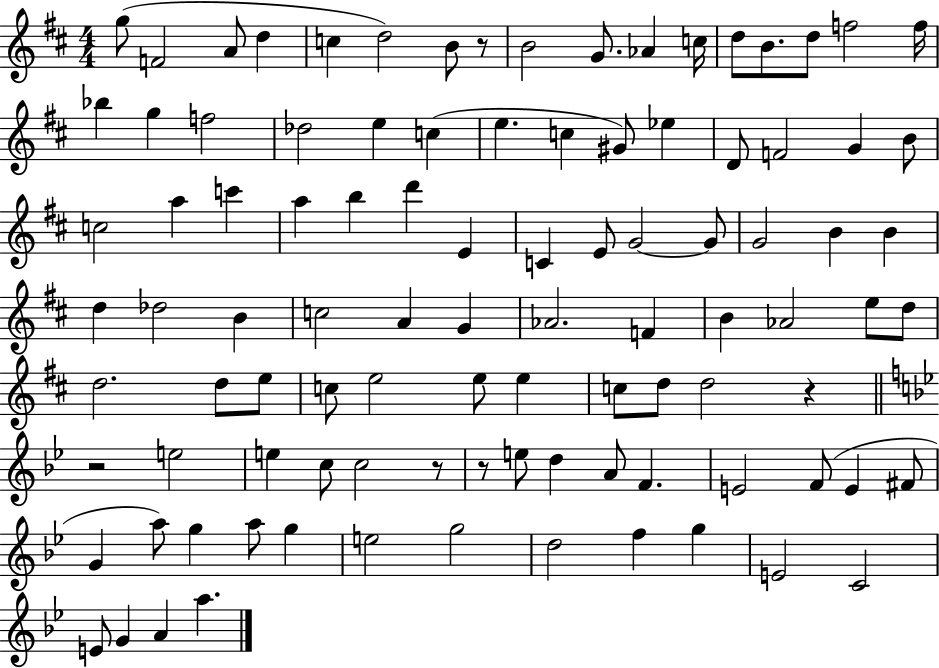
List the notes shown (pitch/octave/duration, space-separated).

G5/e F4/h A4/e D5/q C5/q D5/h B4/e R/e B4/h G4/e. Ab4/q C5/s D5/e B4/e. D5/e F5/h F5/s Bb5/q G5/q F5/h Db5/h E5/q C5/q E5/q. C5/q G#4/e Eb5/q D4/e F4/h G4/q B4/e C5/h A5/q C6/q A5/q B5/q D6/q E4/q C4/q E4/e G4/h G4/e G4/h B4/q B4/q D5/q Db5/h B4/q C5/h A4/q G4/q Ab4/h. F4/q B4/q Ab4/h E5/e D5/e D5/h. D5/e E5/e C5/e E5/h E5/e E5/q C5/e D5/e D5/h R/q R/h E5/h E5/q C5/e C5/h R/e R/e E5/e D5/q A4/e F4/q. E4/h F4/e E4/q F#4/e G4/q A5/e G5/q A5/e G5/q E5/h G5/h D5/h F5/q G5/q E4/h C4/h E4/e G4/q A4/q A5/q.